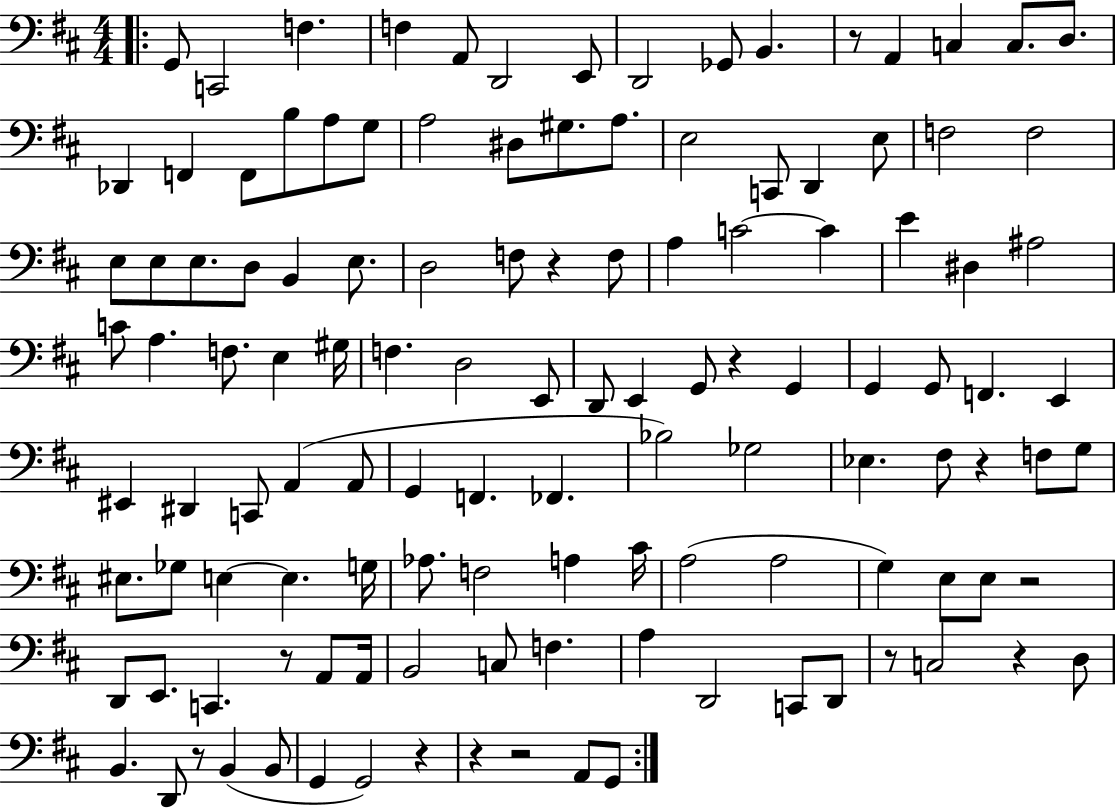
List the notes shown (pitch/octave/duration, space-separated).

G2/e C2/h F3/q. F3/q A2/e D2/h E2/e D2/h Gb2/e B2/q. R/e A2/q C3/q C3/e. D3/e. Db2/q F2/q F2/e B3/e A3/e G3/e A3/h D#3/e G#3/e. A3/e. E3/h C2/e D2/q E3/e F3/h F3/h E3/e E3/e E3/e. D3/e B2/q E3/e. D3/h F3/e R/q F3/e A3/q C4/h C4/q E4/q D#3/q A#3/h C4/e A3/q. F3/e. E3/q G#3/s F3/q. D3/h E2/e D2/e E2/q G2/e R/q G2/q G2/q G2/e F2/q. E2/q E#2/q D#2/q C2/e A2/q A2/e G2/q F2/q. Fb2/q. Bb3/h Gb3/h Eb3/q. F#3/e R/q F3/e G3/e E#3/e. Gb3/e E3/q E3/q. G3/s Ab3/e. F3/h A3/q C#4/s A3/h A3/h G3/q E3/e E3/e R/h D2/e E2/e. C2/q. R/e A2/e A2/s B2/h C3/e F3/q. A3/q D2/h C2/e D2/e R/e C3/h R/q D3/e B2/q. D2/e R/e B2/q B2/e G2/q G2/h R/q R/q R/h A2/e G2/e